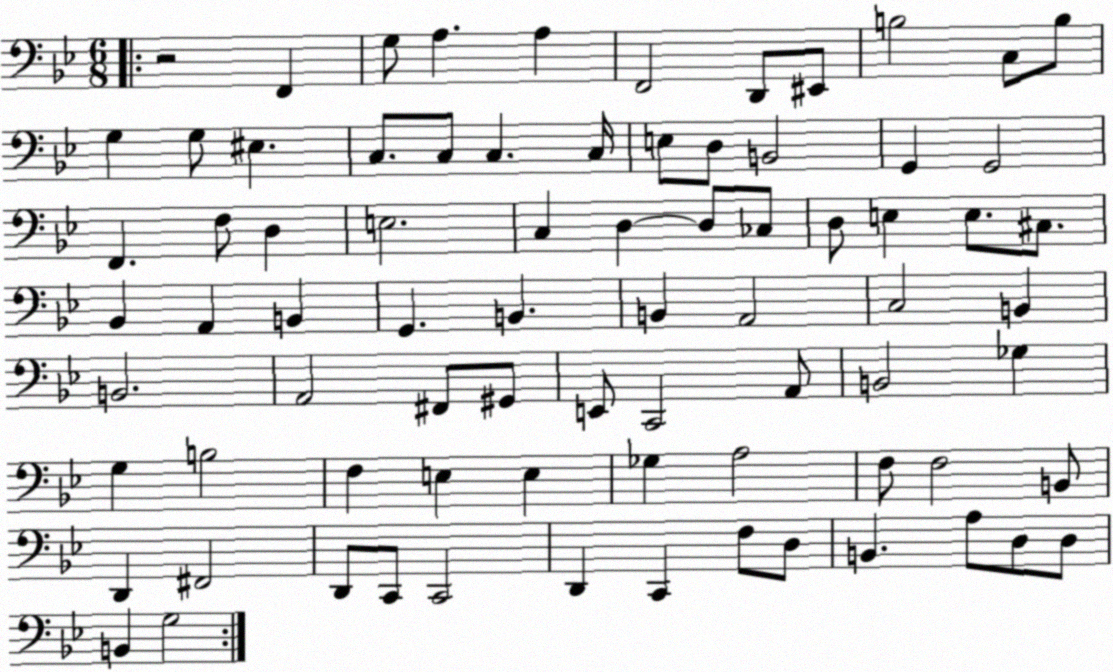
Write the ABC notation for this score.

X:1
T:
M:6/8
L:1/8
K:Bb clef=bass
|: z4 F,,2 | G, A,3 A,2 | F,,4 D,, ^E,, | =B,4 C, =B, |
G,2 G, ^E,3 | C,3/2 C, C,3 C,/2 | =E, D, =B,,4 | G,,2 G,,4 |
F,,3 F, D,2 | =E,6 | C,2 D,2- D, _C, | D, =E,2 =E,3/2 ^C,3/2 |
B,,2 A,,2 =B,,2 | G,,3 =B,,3 | =B,,2 A,,4 | C,4 =B,,2 |
=B,,6 | A,,4 ^F,, ^G,, | =E,, C,,4 A,, | =B,,4 _G,2 |
G,2 =B,4 | F,2 =E,2 =E,2 | _G,2 A,4 | F, F,4 =B,, |
D,,2 ^F,,4 | D,, C,, C,,4 | D,,2 C,,2 F, D, | =B,,3 A, D, D, |
=B,,2 G,4 :|